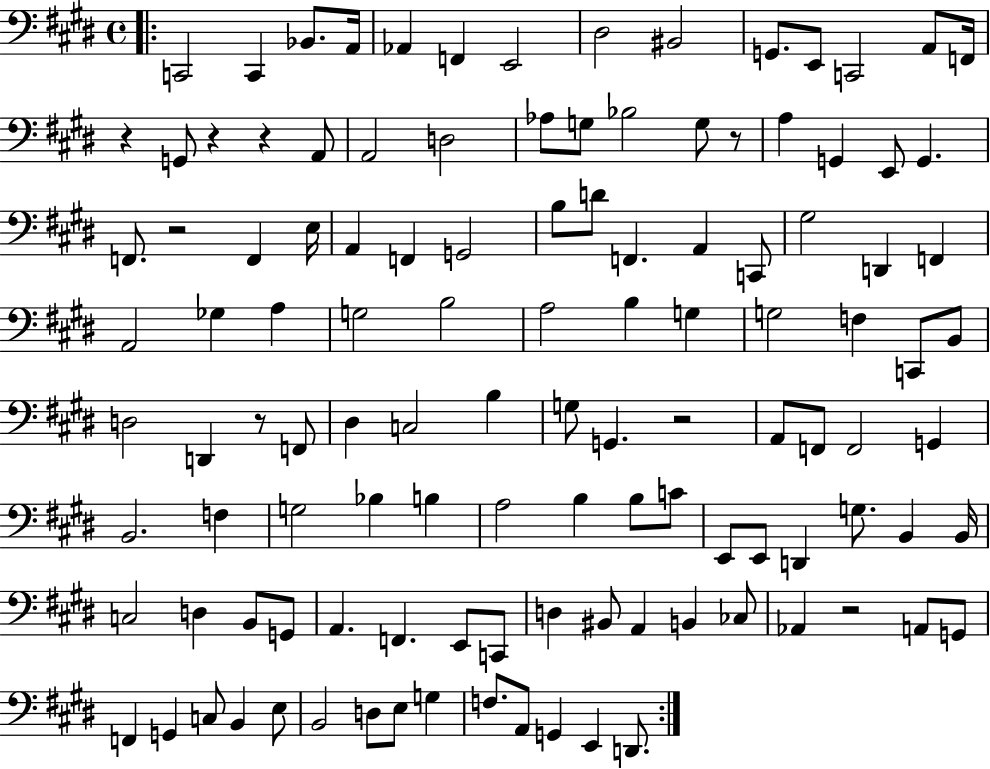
C2/h C2/q Bb2/e. A2/s Ab2/q F2/q E2/h D#3/h B#2/h G2/e. E2/e C2/h A2/e F2/s R/q G2/e R/q R/q A2/e A2/h D3/h Ab3/e G3/e Bb3/h G3/e R/e A3/q G2/q E2/e G2/q. F2/e. R/h F2/q E3/s A2/q F2/q G2/h B3/e D4/e F2/q. A2/q C2/e G#3/h D2/q F2/q A2/h Gb3/q A3/q G3/h B3/h A3/h B3/q G3/q G3/h F3/q C2/e B2/e D3/h D2/q R/e F2/e D#3/q C3/h B3/q G3/e G2/q. R/h A2/e F2/e F2/h G2/q B2/h. F3/q G3/h Bb3/q B3/q A3/h B3/q B3/e C4/e E2/e E2/e D2/q G3/e. B2/q B2/s C3/h D3/q B2/e G2/e A2/q. F2/q. E2/e C2/e D3/q B#2/e A2/q B2/q Cb3/e Ab2/q R/h A2/e G2/e F2/q G2/q C3/e B2/q E3/e B2/h D3/e E3/e G3/q F3/e. A2/e G2/q E2/q D2/e.